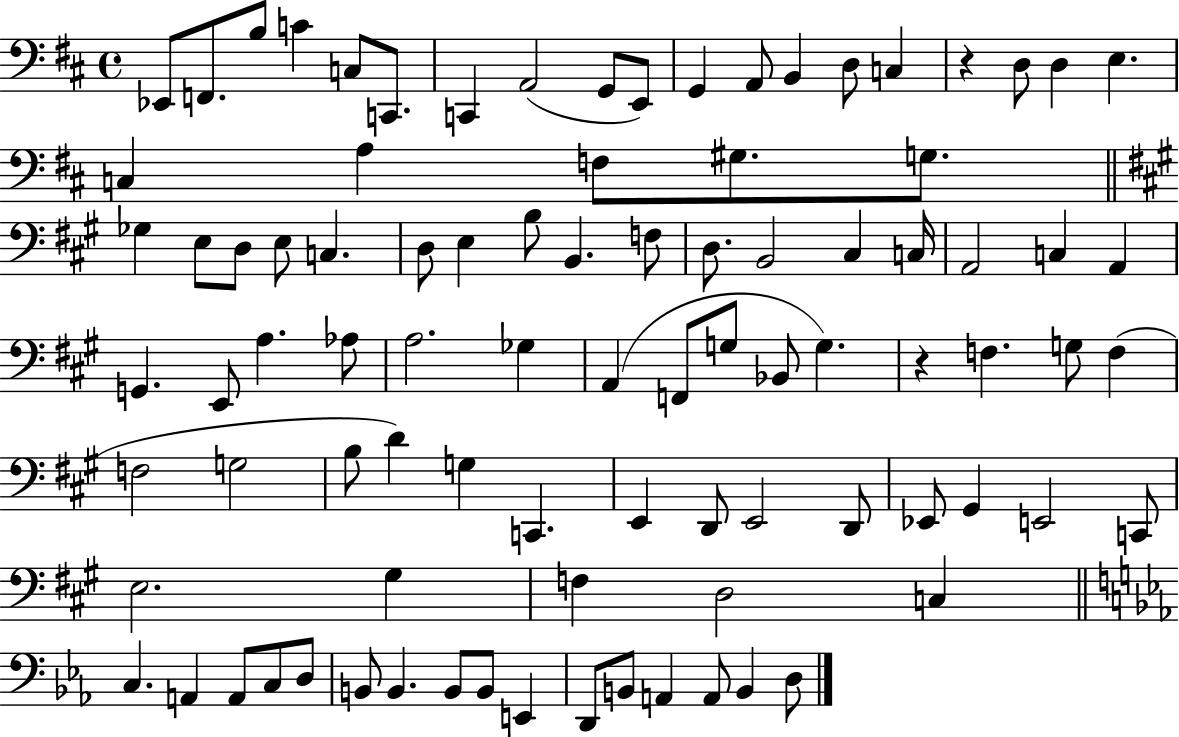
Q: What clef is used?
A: bass